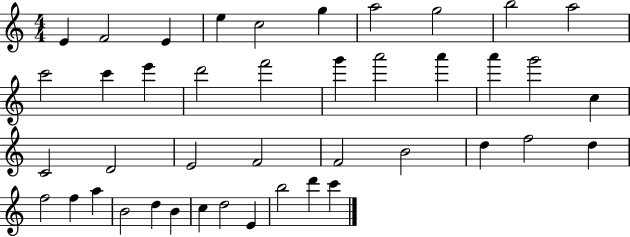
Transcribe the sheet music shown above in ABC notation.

X:1
T:
M:4/4
L:1/8
K:C
E2 F4 E2 | e2 c4 g2 | a4 g4 | b4 a4 |
c'4 c'2 e'2 | d'4 f'4 | g'2 a'4 a'2 | a'2 g'4 c2 |
C4 D4 | E4 F4 | F4 B4 | d2 f4 d2 |
f4 f2 a2 | B4 d2 B2 | c2 d4 E2 | b4 d'2 c'2 |]